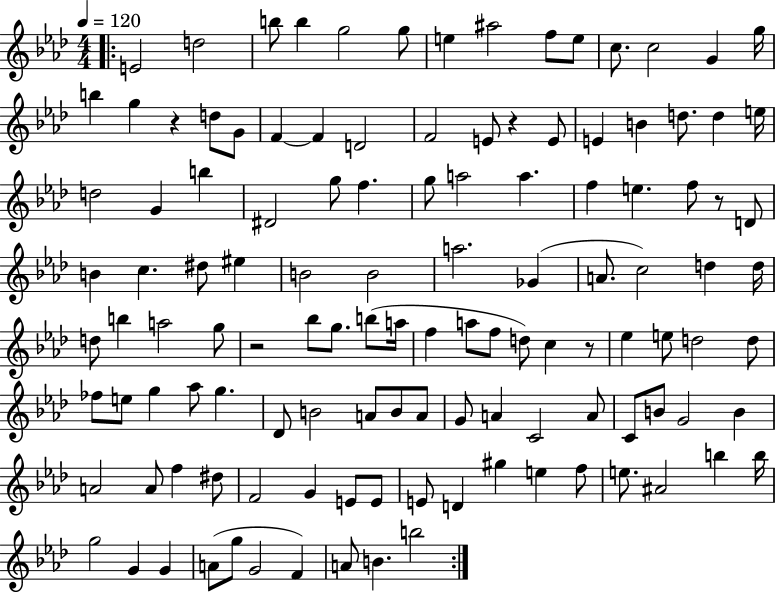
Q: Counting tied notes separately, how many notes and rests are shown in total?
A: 121